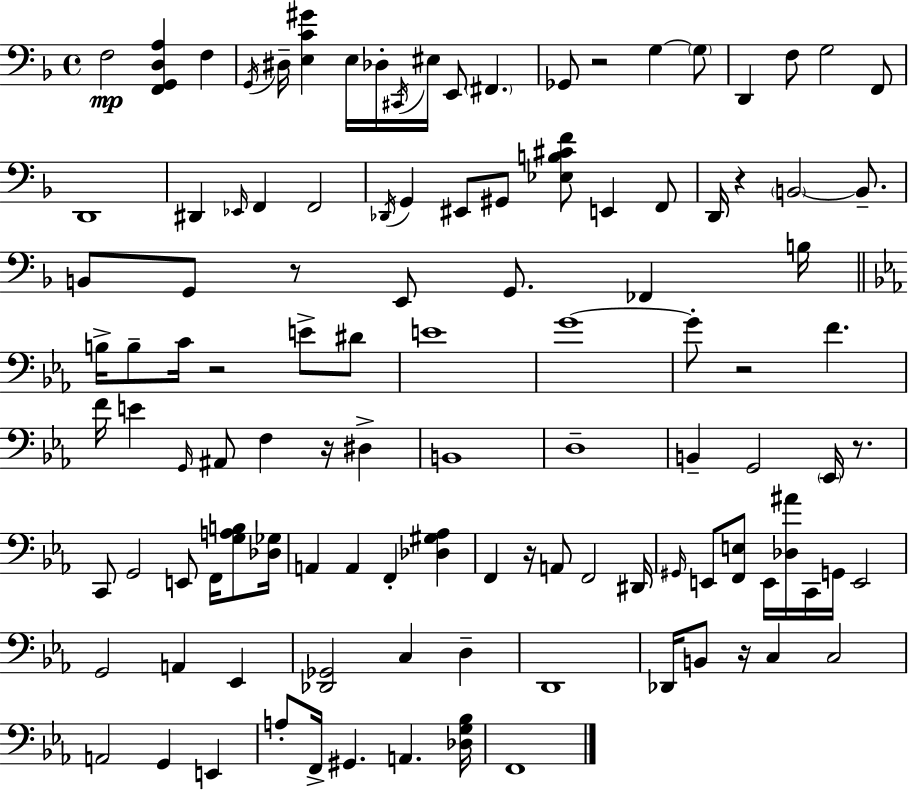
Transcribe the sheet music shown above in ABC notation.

X:1
T:
M:C
L:1/8
K:F clef=bass
!mp!F,4 [F,,G,,D,A,]2 F,2 | {/G,,/2} !tenuto!^D,/2 [E,C^G]2 E,/2 ._D,/2 {/^C,,/2} ^E,/2 =E,, ^F,,3 | _G,, z4 =G,2- =G, | D,,2 F, G,4 F,, |
D,,8 | ^D,,2 {_E,,/2} F,,2 F,,4 | {/_D,,/2} G,,2 ^E,, ^G,, [_E,=B,^CF] =E,,2 F,, | D,,/2 z2 =B,,4- !tenuto!=B,,3/2 |
=B,, G,, z E,, G,,3/2 _F,,2 =B,/2 ||
K:Eb clef=bass
!accent!=B,/2 !tenuto!=B, C/2 z4 !accent!=E ^D | =E8 | G8- | .G z4 F3 |
F/2 =E2 {G,,/2} ^A,, F,2 z/2 !accent!^D,2 | =B,,8 | !tenuto!D,8 | !tenuto!=B,,2 G,,4 E,,/2 z3/2 |
C,, G,,4 =E,, F,,/2 [G,=A,=B,] [_D,_G,]/2 | =A,,2 =A,,2 .F,,2 [_D,^G,_A,]2 | F,,2 z/2 =A,, F,,4 ^D,,/2 | {^G,,/2} =E,, [F,,=E,] =E,,/2 [_D,^A]/2 C,,/2 =G,,/2 =E,,4 |
G,,4 =A,,2 E,,2 | [_D,,_G,,]4 C,2 !tenuto!=D,2 | D,,8 | _D,,/2 =B,, z/2 C,2 C,4 |
=A,,4 G,,2 =E,,2 | .=A, !accent!F,,/2 ^G,,3 =A,,3 [_D,=G,B,]/2 | F,,8 |]